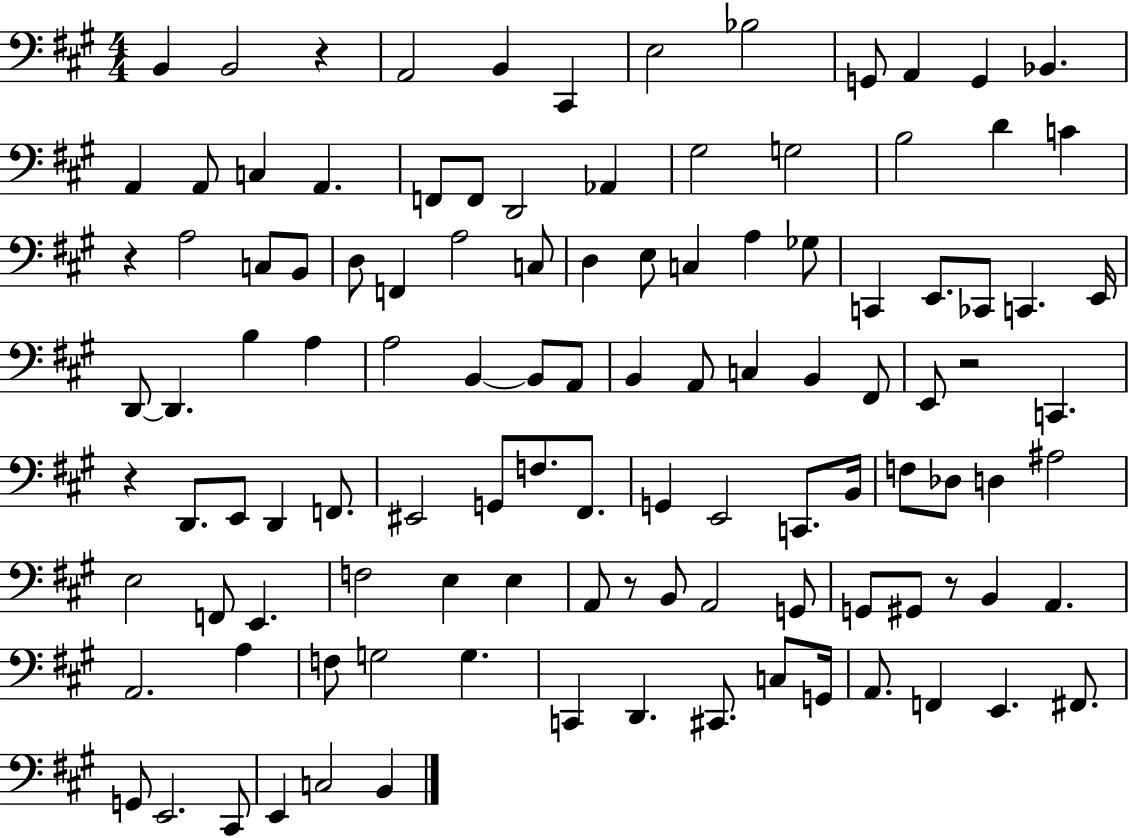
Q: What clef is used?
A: bass